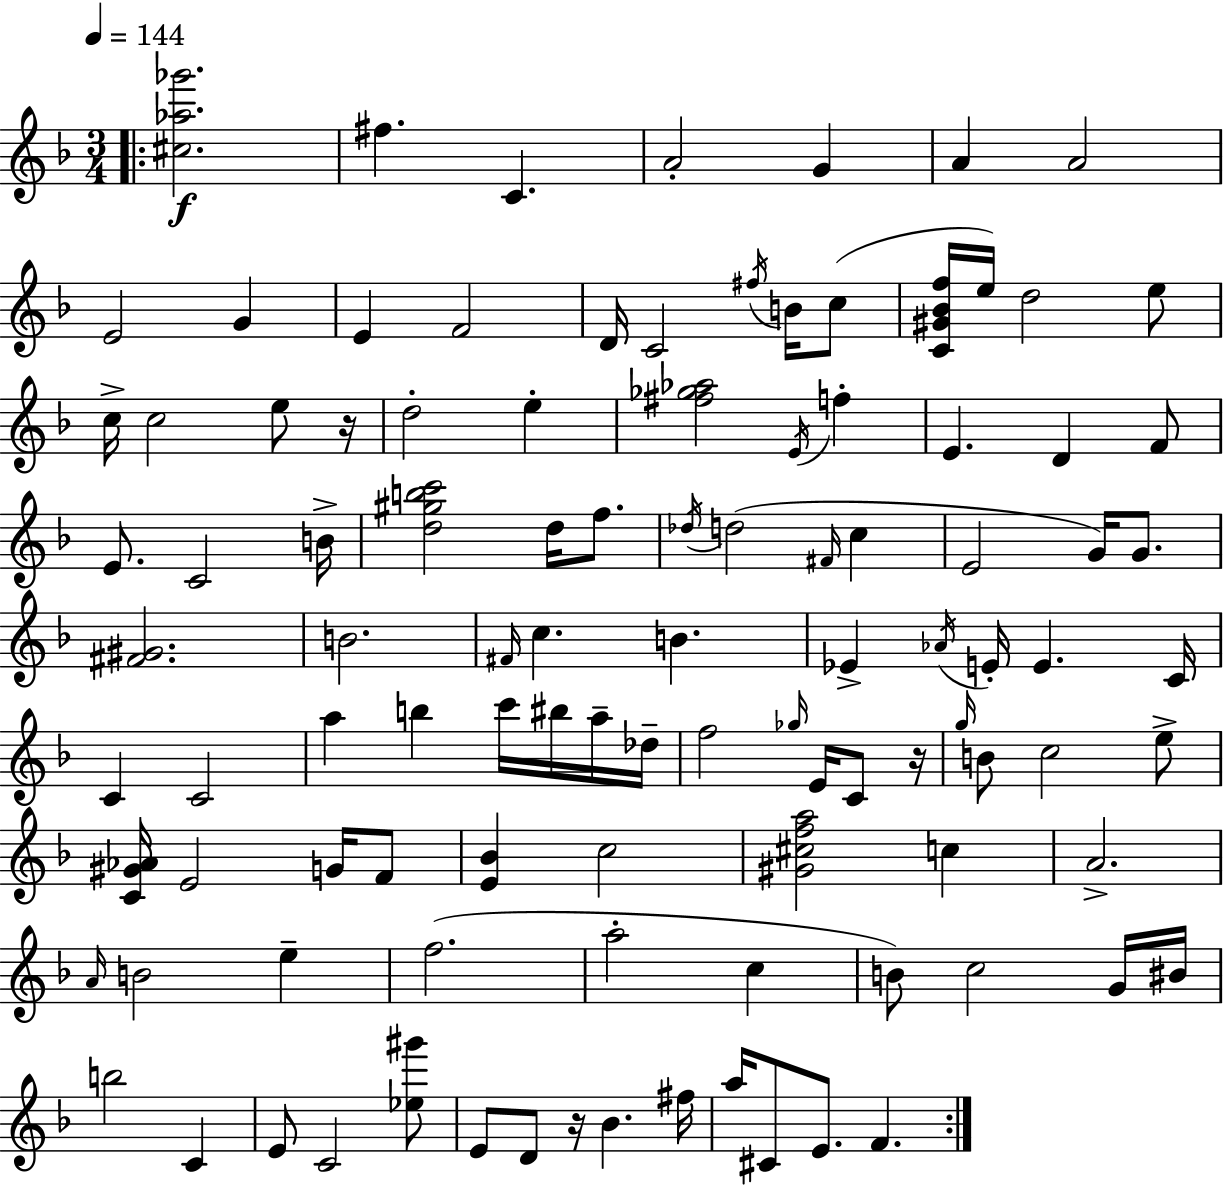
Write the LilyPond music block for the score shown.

{
  \clef treble
  \numericTimeSignature
  \time 3/4
  \key f \major
  \tempo 4 = 144
  \repeat volta 2 { \bar ".|:" <cis'' aes'' ges'''>2.\f | fis''4. c'4. | a'2-. g'4 | a'4 a'2 | \break e'2 g'4 | e'4 f'2 | d'16 c'2 \acciaccatura { fis''16 } b'16 c''8( | <c' gis' bes' f''>16 e''16) d''2 e''8 | \break c''16-> c''2 e''8 r16 | d''2-. e''4-. | <fis'' ges'' aes''>2 \acciaccatura { e'16 } f''4-. | e'4. d'4 f'8 | \break e'8. c'2 b'16-> | <d'' gis'' b'' c'''>2 d''16 f''8. | \acciaccatura { des''16 }( d''2 \grace { fis'16 } c''4 | e'2 g'16) g'8. | \break <fis' gis'>2. | b'2. | \grace { fis'16 } c''4. b'4. | ees'4-> \acciaccatura { aes'16 } e'16-. e'4. c'16 | \break c'4 c'2 | a''4 b''4 c'''16 bis''16 a''16-- des''16-- | f''2 \grace { ges''16 } e'16 c'8 r16 | \grace { g''16 } b'8 c''2 e''8-> | \break <c' gis' aes'>16 e'2 g'16 f'8 | <e' bes'>4 c''2 | <gis' cis'' f'' a''>2 c''4 | a'2.-> | \break \grace { a'16 } b'2 e''4-- | f''2.( | a''2-. c''4 | b'8) c''2 g'16 bis'16 | \break b''2 c'4 | e'8 c'2 <ees'' gis'''>8 | e'8 d'8 r16 bes'4. fis''16 | a''16 cis'8 e'8. f'4. | \break }
}